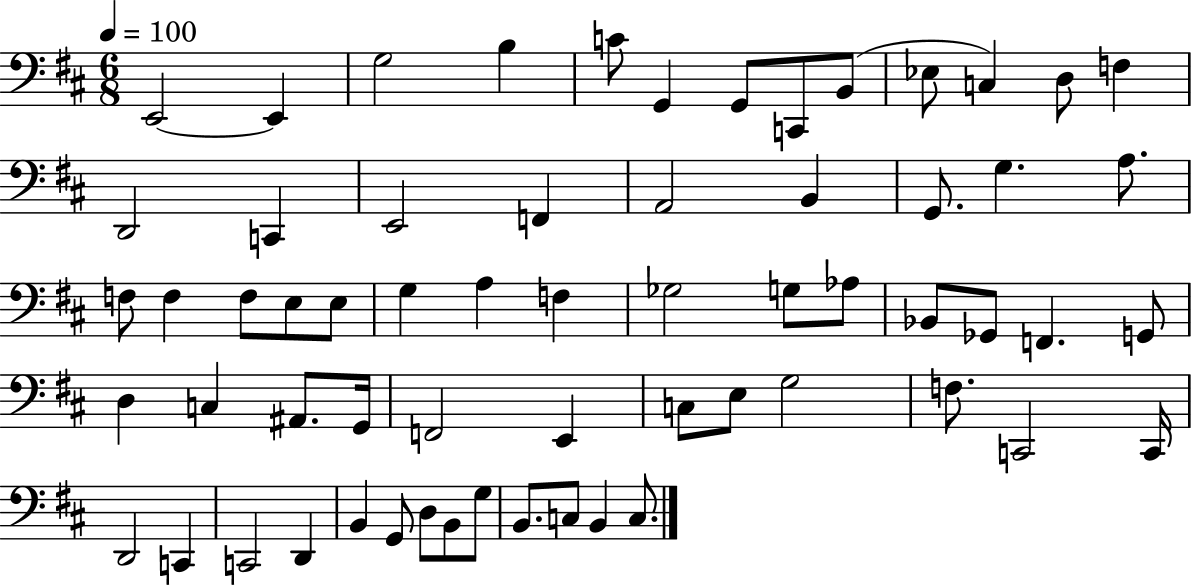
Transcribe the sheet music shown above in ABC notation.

X:1
T:
M:6/8
L:1/8
Q:1/4=100
K:D clef=bass
E,,4- E,,2 | G,4 B,2 | =C G,,2 G,, =C,, (B,, | _E, =C,2) D, =F,2 |
D,,4 =C,,2 | E,,4 =F,,2 | A,,4 B,,2 | G,,3/2 G,3 A,3/2 |
=F, =F,2 =F, E, E, | G,2 A,2 =F,2 | _G,4 =G, _A, | _B,, _G,, =F,,3 =G,, |
D,2 =C,2 ^A,,3/2 G,,/2 | =F,,4 E,,2 | =C, E, G,4 | =F,3/2 =C,,4 =C,,/2 |
D,,4 =C,,2 | =C,,4 D,,2 | B,,2 G,, D, B,, G, | B,,3/2 =C, B,,2 =C,3/2 |]